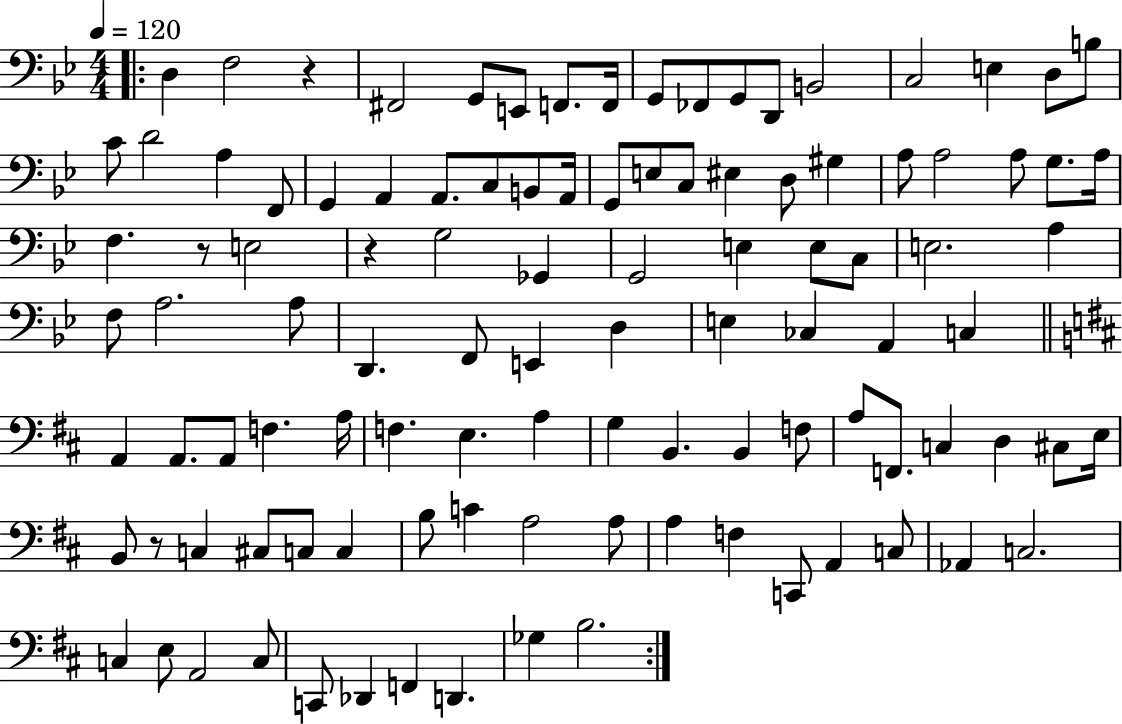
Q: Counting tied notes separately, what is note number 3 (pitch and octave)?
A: F#2